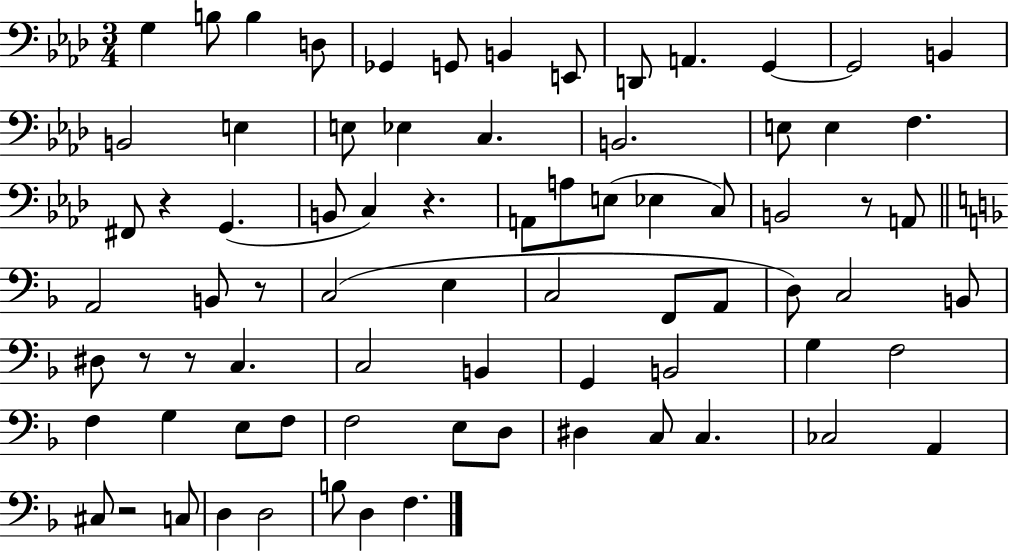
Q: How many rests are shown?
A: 7